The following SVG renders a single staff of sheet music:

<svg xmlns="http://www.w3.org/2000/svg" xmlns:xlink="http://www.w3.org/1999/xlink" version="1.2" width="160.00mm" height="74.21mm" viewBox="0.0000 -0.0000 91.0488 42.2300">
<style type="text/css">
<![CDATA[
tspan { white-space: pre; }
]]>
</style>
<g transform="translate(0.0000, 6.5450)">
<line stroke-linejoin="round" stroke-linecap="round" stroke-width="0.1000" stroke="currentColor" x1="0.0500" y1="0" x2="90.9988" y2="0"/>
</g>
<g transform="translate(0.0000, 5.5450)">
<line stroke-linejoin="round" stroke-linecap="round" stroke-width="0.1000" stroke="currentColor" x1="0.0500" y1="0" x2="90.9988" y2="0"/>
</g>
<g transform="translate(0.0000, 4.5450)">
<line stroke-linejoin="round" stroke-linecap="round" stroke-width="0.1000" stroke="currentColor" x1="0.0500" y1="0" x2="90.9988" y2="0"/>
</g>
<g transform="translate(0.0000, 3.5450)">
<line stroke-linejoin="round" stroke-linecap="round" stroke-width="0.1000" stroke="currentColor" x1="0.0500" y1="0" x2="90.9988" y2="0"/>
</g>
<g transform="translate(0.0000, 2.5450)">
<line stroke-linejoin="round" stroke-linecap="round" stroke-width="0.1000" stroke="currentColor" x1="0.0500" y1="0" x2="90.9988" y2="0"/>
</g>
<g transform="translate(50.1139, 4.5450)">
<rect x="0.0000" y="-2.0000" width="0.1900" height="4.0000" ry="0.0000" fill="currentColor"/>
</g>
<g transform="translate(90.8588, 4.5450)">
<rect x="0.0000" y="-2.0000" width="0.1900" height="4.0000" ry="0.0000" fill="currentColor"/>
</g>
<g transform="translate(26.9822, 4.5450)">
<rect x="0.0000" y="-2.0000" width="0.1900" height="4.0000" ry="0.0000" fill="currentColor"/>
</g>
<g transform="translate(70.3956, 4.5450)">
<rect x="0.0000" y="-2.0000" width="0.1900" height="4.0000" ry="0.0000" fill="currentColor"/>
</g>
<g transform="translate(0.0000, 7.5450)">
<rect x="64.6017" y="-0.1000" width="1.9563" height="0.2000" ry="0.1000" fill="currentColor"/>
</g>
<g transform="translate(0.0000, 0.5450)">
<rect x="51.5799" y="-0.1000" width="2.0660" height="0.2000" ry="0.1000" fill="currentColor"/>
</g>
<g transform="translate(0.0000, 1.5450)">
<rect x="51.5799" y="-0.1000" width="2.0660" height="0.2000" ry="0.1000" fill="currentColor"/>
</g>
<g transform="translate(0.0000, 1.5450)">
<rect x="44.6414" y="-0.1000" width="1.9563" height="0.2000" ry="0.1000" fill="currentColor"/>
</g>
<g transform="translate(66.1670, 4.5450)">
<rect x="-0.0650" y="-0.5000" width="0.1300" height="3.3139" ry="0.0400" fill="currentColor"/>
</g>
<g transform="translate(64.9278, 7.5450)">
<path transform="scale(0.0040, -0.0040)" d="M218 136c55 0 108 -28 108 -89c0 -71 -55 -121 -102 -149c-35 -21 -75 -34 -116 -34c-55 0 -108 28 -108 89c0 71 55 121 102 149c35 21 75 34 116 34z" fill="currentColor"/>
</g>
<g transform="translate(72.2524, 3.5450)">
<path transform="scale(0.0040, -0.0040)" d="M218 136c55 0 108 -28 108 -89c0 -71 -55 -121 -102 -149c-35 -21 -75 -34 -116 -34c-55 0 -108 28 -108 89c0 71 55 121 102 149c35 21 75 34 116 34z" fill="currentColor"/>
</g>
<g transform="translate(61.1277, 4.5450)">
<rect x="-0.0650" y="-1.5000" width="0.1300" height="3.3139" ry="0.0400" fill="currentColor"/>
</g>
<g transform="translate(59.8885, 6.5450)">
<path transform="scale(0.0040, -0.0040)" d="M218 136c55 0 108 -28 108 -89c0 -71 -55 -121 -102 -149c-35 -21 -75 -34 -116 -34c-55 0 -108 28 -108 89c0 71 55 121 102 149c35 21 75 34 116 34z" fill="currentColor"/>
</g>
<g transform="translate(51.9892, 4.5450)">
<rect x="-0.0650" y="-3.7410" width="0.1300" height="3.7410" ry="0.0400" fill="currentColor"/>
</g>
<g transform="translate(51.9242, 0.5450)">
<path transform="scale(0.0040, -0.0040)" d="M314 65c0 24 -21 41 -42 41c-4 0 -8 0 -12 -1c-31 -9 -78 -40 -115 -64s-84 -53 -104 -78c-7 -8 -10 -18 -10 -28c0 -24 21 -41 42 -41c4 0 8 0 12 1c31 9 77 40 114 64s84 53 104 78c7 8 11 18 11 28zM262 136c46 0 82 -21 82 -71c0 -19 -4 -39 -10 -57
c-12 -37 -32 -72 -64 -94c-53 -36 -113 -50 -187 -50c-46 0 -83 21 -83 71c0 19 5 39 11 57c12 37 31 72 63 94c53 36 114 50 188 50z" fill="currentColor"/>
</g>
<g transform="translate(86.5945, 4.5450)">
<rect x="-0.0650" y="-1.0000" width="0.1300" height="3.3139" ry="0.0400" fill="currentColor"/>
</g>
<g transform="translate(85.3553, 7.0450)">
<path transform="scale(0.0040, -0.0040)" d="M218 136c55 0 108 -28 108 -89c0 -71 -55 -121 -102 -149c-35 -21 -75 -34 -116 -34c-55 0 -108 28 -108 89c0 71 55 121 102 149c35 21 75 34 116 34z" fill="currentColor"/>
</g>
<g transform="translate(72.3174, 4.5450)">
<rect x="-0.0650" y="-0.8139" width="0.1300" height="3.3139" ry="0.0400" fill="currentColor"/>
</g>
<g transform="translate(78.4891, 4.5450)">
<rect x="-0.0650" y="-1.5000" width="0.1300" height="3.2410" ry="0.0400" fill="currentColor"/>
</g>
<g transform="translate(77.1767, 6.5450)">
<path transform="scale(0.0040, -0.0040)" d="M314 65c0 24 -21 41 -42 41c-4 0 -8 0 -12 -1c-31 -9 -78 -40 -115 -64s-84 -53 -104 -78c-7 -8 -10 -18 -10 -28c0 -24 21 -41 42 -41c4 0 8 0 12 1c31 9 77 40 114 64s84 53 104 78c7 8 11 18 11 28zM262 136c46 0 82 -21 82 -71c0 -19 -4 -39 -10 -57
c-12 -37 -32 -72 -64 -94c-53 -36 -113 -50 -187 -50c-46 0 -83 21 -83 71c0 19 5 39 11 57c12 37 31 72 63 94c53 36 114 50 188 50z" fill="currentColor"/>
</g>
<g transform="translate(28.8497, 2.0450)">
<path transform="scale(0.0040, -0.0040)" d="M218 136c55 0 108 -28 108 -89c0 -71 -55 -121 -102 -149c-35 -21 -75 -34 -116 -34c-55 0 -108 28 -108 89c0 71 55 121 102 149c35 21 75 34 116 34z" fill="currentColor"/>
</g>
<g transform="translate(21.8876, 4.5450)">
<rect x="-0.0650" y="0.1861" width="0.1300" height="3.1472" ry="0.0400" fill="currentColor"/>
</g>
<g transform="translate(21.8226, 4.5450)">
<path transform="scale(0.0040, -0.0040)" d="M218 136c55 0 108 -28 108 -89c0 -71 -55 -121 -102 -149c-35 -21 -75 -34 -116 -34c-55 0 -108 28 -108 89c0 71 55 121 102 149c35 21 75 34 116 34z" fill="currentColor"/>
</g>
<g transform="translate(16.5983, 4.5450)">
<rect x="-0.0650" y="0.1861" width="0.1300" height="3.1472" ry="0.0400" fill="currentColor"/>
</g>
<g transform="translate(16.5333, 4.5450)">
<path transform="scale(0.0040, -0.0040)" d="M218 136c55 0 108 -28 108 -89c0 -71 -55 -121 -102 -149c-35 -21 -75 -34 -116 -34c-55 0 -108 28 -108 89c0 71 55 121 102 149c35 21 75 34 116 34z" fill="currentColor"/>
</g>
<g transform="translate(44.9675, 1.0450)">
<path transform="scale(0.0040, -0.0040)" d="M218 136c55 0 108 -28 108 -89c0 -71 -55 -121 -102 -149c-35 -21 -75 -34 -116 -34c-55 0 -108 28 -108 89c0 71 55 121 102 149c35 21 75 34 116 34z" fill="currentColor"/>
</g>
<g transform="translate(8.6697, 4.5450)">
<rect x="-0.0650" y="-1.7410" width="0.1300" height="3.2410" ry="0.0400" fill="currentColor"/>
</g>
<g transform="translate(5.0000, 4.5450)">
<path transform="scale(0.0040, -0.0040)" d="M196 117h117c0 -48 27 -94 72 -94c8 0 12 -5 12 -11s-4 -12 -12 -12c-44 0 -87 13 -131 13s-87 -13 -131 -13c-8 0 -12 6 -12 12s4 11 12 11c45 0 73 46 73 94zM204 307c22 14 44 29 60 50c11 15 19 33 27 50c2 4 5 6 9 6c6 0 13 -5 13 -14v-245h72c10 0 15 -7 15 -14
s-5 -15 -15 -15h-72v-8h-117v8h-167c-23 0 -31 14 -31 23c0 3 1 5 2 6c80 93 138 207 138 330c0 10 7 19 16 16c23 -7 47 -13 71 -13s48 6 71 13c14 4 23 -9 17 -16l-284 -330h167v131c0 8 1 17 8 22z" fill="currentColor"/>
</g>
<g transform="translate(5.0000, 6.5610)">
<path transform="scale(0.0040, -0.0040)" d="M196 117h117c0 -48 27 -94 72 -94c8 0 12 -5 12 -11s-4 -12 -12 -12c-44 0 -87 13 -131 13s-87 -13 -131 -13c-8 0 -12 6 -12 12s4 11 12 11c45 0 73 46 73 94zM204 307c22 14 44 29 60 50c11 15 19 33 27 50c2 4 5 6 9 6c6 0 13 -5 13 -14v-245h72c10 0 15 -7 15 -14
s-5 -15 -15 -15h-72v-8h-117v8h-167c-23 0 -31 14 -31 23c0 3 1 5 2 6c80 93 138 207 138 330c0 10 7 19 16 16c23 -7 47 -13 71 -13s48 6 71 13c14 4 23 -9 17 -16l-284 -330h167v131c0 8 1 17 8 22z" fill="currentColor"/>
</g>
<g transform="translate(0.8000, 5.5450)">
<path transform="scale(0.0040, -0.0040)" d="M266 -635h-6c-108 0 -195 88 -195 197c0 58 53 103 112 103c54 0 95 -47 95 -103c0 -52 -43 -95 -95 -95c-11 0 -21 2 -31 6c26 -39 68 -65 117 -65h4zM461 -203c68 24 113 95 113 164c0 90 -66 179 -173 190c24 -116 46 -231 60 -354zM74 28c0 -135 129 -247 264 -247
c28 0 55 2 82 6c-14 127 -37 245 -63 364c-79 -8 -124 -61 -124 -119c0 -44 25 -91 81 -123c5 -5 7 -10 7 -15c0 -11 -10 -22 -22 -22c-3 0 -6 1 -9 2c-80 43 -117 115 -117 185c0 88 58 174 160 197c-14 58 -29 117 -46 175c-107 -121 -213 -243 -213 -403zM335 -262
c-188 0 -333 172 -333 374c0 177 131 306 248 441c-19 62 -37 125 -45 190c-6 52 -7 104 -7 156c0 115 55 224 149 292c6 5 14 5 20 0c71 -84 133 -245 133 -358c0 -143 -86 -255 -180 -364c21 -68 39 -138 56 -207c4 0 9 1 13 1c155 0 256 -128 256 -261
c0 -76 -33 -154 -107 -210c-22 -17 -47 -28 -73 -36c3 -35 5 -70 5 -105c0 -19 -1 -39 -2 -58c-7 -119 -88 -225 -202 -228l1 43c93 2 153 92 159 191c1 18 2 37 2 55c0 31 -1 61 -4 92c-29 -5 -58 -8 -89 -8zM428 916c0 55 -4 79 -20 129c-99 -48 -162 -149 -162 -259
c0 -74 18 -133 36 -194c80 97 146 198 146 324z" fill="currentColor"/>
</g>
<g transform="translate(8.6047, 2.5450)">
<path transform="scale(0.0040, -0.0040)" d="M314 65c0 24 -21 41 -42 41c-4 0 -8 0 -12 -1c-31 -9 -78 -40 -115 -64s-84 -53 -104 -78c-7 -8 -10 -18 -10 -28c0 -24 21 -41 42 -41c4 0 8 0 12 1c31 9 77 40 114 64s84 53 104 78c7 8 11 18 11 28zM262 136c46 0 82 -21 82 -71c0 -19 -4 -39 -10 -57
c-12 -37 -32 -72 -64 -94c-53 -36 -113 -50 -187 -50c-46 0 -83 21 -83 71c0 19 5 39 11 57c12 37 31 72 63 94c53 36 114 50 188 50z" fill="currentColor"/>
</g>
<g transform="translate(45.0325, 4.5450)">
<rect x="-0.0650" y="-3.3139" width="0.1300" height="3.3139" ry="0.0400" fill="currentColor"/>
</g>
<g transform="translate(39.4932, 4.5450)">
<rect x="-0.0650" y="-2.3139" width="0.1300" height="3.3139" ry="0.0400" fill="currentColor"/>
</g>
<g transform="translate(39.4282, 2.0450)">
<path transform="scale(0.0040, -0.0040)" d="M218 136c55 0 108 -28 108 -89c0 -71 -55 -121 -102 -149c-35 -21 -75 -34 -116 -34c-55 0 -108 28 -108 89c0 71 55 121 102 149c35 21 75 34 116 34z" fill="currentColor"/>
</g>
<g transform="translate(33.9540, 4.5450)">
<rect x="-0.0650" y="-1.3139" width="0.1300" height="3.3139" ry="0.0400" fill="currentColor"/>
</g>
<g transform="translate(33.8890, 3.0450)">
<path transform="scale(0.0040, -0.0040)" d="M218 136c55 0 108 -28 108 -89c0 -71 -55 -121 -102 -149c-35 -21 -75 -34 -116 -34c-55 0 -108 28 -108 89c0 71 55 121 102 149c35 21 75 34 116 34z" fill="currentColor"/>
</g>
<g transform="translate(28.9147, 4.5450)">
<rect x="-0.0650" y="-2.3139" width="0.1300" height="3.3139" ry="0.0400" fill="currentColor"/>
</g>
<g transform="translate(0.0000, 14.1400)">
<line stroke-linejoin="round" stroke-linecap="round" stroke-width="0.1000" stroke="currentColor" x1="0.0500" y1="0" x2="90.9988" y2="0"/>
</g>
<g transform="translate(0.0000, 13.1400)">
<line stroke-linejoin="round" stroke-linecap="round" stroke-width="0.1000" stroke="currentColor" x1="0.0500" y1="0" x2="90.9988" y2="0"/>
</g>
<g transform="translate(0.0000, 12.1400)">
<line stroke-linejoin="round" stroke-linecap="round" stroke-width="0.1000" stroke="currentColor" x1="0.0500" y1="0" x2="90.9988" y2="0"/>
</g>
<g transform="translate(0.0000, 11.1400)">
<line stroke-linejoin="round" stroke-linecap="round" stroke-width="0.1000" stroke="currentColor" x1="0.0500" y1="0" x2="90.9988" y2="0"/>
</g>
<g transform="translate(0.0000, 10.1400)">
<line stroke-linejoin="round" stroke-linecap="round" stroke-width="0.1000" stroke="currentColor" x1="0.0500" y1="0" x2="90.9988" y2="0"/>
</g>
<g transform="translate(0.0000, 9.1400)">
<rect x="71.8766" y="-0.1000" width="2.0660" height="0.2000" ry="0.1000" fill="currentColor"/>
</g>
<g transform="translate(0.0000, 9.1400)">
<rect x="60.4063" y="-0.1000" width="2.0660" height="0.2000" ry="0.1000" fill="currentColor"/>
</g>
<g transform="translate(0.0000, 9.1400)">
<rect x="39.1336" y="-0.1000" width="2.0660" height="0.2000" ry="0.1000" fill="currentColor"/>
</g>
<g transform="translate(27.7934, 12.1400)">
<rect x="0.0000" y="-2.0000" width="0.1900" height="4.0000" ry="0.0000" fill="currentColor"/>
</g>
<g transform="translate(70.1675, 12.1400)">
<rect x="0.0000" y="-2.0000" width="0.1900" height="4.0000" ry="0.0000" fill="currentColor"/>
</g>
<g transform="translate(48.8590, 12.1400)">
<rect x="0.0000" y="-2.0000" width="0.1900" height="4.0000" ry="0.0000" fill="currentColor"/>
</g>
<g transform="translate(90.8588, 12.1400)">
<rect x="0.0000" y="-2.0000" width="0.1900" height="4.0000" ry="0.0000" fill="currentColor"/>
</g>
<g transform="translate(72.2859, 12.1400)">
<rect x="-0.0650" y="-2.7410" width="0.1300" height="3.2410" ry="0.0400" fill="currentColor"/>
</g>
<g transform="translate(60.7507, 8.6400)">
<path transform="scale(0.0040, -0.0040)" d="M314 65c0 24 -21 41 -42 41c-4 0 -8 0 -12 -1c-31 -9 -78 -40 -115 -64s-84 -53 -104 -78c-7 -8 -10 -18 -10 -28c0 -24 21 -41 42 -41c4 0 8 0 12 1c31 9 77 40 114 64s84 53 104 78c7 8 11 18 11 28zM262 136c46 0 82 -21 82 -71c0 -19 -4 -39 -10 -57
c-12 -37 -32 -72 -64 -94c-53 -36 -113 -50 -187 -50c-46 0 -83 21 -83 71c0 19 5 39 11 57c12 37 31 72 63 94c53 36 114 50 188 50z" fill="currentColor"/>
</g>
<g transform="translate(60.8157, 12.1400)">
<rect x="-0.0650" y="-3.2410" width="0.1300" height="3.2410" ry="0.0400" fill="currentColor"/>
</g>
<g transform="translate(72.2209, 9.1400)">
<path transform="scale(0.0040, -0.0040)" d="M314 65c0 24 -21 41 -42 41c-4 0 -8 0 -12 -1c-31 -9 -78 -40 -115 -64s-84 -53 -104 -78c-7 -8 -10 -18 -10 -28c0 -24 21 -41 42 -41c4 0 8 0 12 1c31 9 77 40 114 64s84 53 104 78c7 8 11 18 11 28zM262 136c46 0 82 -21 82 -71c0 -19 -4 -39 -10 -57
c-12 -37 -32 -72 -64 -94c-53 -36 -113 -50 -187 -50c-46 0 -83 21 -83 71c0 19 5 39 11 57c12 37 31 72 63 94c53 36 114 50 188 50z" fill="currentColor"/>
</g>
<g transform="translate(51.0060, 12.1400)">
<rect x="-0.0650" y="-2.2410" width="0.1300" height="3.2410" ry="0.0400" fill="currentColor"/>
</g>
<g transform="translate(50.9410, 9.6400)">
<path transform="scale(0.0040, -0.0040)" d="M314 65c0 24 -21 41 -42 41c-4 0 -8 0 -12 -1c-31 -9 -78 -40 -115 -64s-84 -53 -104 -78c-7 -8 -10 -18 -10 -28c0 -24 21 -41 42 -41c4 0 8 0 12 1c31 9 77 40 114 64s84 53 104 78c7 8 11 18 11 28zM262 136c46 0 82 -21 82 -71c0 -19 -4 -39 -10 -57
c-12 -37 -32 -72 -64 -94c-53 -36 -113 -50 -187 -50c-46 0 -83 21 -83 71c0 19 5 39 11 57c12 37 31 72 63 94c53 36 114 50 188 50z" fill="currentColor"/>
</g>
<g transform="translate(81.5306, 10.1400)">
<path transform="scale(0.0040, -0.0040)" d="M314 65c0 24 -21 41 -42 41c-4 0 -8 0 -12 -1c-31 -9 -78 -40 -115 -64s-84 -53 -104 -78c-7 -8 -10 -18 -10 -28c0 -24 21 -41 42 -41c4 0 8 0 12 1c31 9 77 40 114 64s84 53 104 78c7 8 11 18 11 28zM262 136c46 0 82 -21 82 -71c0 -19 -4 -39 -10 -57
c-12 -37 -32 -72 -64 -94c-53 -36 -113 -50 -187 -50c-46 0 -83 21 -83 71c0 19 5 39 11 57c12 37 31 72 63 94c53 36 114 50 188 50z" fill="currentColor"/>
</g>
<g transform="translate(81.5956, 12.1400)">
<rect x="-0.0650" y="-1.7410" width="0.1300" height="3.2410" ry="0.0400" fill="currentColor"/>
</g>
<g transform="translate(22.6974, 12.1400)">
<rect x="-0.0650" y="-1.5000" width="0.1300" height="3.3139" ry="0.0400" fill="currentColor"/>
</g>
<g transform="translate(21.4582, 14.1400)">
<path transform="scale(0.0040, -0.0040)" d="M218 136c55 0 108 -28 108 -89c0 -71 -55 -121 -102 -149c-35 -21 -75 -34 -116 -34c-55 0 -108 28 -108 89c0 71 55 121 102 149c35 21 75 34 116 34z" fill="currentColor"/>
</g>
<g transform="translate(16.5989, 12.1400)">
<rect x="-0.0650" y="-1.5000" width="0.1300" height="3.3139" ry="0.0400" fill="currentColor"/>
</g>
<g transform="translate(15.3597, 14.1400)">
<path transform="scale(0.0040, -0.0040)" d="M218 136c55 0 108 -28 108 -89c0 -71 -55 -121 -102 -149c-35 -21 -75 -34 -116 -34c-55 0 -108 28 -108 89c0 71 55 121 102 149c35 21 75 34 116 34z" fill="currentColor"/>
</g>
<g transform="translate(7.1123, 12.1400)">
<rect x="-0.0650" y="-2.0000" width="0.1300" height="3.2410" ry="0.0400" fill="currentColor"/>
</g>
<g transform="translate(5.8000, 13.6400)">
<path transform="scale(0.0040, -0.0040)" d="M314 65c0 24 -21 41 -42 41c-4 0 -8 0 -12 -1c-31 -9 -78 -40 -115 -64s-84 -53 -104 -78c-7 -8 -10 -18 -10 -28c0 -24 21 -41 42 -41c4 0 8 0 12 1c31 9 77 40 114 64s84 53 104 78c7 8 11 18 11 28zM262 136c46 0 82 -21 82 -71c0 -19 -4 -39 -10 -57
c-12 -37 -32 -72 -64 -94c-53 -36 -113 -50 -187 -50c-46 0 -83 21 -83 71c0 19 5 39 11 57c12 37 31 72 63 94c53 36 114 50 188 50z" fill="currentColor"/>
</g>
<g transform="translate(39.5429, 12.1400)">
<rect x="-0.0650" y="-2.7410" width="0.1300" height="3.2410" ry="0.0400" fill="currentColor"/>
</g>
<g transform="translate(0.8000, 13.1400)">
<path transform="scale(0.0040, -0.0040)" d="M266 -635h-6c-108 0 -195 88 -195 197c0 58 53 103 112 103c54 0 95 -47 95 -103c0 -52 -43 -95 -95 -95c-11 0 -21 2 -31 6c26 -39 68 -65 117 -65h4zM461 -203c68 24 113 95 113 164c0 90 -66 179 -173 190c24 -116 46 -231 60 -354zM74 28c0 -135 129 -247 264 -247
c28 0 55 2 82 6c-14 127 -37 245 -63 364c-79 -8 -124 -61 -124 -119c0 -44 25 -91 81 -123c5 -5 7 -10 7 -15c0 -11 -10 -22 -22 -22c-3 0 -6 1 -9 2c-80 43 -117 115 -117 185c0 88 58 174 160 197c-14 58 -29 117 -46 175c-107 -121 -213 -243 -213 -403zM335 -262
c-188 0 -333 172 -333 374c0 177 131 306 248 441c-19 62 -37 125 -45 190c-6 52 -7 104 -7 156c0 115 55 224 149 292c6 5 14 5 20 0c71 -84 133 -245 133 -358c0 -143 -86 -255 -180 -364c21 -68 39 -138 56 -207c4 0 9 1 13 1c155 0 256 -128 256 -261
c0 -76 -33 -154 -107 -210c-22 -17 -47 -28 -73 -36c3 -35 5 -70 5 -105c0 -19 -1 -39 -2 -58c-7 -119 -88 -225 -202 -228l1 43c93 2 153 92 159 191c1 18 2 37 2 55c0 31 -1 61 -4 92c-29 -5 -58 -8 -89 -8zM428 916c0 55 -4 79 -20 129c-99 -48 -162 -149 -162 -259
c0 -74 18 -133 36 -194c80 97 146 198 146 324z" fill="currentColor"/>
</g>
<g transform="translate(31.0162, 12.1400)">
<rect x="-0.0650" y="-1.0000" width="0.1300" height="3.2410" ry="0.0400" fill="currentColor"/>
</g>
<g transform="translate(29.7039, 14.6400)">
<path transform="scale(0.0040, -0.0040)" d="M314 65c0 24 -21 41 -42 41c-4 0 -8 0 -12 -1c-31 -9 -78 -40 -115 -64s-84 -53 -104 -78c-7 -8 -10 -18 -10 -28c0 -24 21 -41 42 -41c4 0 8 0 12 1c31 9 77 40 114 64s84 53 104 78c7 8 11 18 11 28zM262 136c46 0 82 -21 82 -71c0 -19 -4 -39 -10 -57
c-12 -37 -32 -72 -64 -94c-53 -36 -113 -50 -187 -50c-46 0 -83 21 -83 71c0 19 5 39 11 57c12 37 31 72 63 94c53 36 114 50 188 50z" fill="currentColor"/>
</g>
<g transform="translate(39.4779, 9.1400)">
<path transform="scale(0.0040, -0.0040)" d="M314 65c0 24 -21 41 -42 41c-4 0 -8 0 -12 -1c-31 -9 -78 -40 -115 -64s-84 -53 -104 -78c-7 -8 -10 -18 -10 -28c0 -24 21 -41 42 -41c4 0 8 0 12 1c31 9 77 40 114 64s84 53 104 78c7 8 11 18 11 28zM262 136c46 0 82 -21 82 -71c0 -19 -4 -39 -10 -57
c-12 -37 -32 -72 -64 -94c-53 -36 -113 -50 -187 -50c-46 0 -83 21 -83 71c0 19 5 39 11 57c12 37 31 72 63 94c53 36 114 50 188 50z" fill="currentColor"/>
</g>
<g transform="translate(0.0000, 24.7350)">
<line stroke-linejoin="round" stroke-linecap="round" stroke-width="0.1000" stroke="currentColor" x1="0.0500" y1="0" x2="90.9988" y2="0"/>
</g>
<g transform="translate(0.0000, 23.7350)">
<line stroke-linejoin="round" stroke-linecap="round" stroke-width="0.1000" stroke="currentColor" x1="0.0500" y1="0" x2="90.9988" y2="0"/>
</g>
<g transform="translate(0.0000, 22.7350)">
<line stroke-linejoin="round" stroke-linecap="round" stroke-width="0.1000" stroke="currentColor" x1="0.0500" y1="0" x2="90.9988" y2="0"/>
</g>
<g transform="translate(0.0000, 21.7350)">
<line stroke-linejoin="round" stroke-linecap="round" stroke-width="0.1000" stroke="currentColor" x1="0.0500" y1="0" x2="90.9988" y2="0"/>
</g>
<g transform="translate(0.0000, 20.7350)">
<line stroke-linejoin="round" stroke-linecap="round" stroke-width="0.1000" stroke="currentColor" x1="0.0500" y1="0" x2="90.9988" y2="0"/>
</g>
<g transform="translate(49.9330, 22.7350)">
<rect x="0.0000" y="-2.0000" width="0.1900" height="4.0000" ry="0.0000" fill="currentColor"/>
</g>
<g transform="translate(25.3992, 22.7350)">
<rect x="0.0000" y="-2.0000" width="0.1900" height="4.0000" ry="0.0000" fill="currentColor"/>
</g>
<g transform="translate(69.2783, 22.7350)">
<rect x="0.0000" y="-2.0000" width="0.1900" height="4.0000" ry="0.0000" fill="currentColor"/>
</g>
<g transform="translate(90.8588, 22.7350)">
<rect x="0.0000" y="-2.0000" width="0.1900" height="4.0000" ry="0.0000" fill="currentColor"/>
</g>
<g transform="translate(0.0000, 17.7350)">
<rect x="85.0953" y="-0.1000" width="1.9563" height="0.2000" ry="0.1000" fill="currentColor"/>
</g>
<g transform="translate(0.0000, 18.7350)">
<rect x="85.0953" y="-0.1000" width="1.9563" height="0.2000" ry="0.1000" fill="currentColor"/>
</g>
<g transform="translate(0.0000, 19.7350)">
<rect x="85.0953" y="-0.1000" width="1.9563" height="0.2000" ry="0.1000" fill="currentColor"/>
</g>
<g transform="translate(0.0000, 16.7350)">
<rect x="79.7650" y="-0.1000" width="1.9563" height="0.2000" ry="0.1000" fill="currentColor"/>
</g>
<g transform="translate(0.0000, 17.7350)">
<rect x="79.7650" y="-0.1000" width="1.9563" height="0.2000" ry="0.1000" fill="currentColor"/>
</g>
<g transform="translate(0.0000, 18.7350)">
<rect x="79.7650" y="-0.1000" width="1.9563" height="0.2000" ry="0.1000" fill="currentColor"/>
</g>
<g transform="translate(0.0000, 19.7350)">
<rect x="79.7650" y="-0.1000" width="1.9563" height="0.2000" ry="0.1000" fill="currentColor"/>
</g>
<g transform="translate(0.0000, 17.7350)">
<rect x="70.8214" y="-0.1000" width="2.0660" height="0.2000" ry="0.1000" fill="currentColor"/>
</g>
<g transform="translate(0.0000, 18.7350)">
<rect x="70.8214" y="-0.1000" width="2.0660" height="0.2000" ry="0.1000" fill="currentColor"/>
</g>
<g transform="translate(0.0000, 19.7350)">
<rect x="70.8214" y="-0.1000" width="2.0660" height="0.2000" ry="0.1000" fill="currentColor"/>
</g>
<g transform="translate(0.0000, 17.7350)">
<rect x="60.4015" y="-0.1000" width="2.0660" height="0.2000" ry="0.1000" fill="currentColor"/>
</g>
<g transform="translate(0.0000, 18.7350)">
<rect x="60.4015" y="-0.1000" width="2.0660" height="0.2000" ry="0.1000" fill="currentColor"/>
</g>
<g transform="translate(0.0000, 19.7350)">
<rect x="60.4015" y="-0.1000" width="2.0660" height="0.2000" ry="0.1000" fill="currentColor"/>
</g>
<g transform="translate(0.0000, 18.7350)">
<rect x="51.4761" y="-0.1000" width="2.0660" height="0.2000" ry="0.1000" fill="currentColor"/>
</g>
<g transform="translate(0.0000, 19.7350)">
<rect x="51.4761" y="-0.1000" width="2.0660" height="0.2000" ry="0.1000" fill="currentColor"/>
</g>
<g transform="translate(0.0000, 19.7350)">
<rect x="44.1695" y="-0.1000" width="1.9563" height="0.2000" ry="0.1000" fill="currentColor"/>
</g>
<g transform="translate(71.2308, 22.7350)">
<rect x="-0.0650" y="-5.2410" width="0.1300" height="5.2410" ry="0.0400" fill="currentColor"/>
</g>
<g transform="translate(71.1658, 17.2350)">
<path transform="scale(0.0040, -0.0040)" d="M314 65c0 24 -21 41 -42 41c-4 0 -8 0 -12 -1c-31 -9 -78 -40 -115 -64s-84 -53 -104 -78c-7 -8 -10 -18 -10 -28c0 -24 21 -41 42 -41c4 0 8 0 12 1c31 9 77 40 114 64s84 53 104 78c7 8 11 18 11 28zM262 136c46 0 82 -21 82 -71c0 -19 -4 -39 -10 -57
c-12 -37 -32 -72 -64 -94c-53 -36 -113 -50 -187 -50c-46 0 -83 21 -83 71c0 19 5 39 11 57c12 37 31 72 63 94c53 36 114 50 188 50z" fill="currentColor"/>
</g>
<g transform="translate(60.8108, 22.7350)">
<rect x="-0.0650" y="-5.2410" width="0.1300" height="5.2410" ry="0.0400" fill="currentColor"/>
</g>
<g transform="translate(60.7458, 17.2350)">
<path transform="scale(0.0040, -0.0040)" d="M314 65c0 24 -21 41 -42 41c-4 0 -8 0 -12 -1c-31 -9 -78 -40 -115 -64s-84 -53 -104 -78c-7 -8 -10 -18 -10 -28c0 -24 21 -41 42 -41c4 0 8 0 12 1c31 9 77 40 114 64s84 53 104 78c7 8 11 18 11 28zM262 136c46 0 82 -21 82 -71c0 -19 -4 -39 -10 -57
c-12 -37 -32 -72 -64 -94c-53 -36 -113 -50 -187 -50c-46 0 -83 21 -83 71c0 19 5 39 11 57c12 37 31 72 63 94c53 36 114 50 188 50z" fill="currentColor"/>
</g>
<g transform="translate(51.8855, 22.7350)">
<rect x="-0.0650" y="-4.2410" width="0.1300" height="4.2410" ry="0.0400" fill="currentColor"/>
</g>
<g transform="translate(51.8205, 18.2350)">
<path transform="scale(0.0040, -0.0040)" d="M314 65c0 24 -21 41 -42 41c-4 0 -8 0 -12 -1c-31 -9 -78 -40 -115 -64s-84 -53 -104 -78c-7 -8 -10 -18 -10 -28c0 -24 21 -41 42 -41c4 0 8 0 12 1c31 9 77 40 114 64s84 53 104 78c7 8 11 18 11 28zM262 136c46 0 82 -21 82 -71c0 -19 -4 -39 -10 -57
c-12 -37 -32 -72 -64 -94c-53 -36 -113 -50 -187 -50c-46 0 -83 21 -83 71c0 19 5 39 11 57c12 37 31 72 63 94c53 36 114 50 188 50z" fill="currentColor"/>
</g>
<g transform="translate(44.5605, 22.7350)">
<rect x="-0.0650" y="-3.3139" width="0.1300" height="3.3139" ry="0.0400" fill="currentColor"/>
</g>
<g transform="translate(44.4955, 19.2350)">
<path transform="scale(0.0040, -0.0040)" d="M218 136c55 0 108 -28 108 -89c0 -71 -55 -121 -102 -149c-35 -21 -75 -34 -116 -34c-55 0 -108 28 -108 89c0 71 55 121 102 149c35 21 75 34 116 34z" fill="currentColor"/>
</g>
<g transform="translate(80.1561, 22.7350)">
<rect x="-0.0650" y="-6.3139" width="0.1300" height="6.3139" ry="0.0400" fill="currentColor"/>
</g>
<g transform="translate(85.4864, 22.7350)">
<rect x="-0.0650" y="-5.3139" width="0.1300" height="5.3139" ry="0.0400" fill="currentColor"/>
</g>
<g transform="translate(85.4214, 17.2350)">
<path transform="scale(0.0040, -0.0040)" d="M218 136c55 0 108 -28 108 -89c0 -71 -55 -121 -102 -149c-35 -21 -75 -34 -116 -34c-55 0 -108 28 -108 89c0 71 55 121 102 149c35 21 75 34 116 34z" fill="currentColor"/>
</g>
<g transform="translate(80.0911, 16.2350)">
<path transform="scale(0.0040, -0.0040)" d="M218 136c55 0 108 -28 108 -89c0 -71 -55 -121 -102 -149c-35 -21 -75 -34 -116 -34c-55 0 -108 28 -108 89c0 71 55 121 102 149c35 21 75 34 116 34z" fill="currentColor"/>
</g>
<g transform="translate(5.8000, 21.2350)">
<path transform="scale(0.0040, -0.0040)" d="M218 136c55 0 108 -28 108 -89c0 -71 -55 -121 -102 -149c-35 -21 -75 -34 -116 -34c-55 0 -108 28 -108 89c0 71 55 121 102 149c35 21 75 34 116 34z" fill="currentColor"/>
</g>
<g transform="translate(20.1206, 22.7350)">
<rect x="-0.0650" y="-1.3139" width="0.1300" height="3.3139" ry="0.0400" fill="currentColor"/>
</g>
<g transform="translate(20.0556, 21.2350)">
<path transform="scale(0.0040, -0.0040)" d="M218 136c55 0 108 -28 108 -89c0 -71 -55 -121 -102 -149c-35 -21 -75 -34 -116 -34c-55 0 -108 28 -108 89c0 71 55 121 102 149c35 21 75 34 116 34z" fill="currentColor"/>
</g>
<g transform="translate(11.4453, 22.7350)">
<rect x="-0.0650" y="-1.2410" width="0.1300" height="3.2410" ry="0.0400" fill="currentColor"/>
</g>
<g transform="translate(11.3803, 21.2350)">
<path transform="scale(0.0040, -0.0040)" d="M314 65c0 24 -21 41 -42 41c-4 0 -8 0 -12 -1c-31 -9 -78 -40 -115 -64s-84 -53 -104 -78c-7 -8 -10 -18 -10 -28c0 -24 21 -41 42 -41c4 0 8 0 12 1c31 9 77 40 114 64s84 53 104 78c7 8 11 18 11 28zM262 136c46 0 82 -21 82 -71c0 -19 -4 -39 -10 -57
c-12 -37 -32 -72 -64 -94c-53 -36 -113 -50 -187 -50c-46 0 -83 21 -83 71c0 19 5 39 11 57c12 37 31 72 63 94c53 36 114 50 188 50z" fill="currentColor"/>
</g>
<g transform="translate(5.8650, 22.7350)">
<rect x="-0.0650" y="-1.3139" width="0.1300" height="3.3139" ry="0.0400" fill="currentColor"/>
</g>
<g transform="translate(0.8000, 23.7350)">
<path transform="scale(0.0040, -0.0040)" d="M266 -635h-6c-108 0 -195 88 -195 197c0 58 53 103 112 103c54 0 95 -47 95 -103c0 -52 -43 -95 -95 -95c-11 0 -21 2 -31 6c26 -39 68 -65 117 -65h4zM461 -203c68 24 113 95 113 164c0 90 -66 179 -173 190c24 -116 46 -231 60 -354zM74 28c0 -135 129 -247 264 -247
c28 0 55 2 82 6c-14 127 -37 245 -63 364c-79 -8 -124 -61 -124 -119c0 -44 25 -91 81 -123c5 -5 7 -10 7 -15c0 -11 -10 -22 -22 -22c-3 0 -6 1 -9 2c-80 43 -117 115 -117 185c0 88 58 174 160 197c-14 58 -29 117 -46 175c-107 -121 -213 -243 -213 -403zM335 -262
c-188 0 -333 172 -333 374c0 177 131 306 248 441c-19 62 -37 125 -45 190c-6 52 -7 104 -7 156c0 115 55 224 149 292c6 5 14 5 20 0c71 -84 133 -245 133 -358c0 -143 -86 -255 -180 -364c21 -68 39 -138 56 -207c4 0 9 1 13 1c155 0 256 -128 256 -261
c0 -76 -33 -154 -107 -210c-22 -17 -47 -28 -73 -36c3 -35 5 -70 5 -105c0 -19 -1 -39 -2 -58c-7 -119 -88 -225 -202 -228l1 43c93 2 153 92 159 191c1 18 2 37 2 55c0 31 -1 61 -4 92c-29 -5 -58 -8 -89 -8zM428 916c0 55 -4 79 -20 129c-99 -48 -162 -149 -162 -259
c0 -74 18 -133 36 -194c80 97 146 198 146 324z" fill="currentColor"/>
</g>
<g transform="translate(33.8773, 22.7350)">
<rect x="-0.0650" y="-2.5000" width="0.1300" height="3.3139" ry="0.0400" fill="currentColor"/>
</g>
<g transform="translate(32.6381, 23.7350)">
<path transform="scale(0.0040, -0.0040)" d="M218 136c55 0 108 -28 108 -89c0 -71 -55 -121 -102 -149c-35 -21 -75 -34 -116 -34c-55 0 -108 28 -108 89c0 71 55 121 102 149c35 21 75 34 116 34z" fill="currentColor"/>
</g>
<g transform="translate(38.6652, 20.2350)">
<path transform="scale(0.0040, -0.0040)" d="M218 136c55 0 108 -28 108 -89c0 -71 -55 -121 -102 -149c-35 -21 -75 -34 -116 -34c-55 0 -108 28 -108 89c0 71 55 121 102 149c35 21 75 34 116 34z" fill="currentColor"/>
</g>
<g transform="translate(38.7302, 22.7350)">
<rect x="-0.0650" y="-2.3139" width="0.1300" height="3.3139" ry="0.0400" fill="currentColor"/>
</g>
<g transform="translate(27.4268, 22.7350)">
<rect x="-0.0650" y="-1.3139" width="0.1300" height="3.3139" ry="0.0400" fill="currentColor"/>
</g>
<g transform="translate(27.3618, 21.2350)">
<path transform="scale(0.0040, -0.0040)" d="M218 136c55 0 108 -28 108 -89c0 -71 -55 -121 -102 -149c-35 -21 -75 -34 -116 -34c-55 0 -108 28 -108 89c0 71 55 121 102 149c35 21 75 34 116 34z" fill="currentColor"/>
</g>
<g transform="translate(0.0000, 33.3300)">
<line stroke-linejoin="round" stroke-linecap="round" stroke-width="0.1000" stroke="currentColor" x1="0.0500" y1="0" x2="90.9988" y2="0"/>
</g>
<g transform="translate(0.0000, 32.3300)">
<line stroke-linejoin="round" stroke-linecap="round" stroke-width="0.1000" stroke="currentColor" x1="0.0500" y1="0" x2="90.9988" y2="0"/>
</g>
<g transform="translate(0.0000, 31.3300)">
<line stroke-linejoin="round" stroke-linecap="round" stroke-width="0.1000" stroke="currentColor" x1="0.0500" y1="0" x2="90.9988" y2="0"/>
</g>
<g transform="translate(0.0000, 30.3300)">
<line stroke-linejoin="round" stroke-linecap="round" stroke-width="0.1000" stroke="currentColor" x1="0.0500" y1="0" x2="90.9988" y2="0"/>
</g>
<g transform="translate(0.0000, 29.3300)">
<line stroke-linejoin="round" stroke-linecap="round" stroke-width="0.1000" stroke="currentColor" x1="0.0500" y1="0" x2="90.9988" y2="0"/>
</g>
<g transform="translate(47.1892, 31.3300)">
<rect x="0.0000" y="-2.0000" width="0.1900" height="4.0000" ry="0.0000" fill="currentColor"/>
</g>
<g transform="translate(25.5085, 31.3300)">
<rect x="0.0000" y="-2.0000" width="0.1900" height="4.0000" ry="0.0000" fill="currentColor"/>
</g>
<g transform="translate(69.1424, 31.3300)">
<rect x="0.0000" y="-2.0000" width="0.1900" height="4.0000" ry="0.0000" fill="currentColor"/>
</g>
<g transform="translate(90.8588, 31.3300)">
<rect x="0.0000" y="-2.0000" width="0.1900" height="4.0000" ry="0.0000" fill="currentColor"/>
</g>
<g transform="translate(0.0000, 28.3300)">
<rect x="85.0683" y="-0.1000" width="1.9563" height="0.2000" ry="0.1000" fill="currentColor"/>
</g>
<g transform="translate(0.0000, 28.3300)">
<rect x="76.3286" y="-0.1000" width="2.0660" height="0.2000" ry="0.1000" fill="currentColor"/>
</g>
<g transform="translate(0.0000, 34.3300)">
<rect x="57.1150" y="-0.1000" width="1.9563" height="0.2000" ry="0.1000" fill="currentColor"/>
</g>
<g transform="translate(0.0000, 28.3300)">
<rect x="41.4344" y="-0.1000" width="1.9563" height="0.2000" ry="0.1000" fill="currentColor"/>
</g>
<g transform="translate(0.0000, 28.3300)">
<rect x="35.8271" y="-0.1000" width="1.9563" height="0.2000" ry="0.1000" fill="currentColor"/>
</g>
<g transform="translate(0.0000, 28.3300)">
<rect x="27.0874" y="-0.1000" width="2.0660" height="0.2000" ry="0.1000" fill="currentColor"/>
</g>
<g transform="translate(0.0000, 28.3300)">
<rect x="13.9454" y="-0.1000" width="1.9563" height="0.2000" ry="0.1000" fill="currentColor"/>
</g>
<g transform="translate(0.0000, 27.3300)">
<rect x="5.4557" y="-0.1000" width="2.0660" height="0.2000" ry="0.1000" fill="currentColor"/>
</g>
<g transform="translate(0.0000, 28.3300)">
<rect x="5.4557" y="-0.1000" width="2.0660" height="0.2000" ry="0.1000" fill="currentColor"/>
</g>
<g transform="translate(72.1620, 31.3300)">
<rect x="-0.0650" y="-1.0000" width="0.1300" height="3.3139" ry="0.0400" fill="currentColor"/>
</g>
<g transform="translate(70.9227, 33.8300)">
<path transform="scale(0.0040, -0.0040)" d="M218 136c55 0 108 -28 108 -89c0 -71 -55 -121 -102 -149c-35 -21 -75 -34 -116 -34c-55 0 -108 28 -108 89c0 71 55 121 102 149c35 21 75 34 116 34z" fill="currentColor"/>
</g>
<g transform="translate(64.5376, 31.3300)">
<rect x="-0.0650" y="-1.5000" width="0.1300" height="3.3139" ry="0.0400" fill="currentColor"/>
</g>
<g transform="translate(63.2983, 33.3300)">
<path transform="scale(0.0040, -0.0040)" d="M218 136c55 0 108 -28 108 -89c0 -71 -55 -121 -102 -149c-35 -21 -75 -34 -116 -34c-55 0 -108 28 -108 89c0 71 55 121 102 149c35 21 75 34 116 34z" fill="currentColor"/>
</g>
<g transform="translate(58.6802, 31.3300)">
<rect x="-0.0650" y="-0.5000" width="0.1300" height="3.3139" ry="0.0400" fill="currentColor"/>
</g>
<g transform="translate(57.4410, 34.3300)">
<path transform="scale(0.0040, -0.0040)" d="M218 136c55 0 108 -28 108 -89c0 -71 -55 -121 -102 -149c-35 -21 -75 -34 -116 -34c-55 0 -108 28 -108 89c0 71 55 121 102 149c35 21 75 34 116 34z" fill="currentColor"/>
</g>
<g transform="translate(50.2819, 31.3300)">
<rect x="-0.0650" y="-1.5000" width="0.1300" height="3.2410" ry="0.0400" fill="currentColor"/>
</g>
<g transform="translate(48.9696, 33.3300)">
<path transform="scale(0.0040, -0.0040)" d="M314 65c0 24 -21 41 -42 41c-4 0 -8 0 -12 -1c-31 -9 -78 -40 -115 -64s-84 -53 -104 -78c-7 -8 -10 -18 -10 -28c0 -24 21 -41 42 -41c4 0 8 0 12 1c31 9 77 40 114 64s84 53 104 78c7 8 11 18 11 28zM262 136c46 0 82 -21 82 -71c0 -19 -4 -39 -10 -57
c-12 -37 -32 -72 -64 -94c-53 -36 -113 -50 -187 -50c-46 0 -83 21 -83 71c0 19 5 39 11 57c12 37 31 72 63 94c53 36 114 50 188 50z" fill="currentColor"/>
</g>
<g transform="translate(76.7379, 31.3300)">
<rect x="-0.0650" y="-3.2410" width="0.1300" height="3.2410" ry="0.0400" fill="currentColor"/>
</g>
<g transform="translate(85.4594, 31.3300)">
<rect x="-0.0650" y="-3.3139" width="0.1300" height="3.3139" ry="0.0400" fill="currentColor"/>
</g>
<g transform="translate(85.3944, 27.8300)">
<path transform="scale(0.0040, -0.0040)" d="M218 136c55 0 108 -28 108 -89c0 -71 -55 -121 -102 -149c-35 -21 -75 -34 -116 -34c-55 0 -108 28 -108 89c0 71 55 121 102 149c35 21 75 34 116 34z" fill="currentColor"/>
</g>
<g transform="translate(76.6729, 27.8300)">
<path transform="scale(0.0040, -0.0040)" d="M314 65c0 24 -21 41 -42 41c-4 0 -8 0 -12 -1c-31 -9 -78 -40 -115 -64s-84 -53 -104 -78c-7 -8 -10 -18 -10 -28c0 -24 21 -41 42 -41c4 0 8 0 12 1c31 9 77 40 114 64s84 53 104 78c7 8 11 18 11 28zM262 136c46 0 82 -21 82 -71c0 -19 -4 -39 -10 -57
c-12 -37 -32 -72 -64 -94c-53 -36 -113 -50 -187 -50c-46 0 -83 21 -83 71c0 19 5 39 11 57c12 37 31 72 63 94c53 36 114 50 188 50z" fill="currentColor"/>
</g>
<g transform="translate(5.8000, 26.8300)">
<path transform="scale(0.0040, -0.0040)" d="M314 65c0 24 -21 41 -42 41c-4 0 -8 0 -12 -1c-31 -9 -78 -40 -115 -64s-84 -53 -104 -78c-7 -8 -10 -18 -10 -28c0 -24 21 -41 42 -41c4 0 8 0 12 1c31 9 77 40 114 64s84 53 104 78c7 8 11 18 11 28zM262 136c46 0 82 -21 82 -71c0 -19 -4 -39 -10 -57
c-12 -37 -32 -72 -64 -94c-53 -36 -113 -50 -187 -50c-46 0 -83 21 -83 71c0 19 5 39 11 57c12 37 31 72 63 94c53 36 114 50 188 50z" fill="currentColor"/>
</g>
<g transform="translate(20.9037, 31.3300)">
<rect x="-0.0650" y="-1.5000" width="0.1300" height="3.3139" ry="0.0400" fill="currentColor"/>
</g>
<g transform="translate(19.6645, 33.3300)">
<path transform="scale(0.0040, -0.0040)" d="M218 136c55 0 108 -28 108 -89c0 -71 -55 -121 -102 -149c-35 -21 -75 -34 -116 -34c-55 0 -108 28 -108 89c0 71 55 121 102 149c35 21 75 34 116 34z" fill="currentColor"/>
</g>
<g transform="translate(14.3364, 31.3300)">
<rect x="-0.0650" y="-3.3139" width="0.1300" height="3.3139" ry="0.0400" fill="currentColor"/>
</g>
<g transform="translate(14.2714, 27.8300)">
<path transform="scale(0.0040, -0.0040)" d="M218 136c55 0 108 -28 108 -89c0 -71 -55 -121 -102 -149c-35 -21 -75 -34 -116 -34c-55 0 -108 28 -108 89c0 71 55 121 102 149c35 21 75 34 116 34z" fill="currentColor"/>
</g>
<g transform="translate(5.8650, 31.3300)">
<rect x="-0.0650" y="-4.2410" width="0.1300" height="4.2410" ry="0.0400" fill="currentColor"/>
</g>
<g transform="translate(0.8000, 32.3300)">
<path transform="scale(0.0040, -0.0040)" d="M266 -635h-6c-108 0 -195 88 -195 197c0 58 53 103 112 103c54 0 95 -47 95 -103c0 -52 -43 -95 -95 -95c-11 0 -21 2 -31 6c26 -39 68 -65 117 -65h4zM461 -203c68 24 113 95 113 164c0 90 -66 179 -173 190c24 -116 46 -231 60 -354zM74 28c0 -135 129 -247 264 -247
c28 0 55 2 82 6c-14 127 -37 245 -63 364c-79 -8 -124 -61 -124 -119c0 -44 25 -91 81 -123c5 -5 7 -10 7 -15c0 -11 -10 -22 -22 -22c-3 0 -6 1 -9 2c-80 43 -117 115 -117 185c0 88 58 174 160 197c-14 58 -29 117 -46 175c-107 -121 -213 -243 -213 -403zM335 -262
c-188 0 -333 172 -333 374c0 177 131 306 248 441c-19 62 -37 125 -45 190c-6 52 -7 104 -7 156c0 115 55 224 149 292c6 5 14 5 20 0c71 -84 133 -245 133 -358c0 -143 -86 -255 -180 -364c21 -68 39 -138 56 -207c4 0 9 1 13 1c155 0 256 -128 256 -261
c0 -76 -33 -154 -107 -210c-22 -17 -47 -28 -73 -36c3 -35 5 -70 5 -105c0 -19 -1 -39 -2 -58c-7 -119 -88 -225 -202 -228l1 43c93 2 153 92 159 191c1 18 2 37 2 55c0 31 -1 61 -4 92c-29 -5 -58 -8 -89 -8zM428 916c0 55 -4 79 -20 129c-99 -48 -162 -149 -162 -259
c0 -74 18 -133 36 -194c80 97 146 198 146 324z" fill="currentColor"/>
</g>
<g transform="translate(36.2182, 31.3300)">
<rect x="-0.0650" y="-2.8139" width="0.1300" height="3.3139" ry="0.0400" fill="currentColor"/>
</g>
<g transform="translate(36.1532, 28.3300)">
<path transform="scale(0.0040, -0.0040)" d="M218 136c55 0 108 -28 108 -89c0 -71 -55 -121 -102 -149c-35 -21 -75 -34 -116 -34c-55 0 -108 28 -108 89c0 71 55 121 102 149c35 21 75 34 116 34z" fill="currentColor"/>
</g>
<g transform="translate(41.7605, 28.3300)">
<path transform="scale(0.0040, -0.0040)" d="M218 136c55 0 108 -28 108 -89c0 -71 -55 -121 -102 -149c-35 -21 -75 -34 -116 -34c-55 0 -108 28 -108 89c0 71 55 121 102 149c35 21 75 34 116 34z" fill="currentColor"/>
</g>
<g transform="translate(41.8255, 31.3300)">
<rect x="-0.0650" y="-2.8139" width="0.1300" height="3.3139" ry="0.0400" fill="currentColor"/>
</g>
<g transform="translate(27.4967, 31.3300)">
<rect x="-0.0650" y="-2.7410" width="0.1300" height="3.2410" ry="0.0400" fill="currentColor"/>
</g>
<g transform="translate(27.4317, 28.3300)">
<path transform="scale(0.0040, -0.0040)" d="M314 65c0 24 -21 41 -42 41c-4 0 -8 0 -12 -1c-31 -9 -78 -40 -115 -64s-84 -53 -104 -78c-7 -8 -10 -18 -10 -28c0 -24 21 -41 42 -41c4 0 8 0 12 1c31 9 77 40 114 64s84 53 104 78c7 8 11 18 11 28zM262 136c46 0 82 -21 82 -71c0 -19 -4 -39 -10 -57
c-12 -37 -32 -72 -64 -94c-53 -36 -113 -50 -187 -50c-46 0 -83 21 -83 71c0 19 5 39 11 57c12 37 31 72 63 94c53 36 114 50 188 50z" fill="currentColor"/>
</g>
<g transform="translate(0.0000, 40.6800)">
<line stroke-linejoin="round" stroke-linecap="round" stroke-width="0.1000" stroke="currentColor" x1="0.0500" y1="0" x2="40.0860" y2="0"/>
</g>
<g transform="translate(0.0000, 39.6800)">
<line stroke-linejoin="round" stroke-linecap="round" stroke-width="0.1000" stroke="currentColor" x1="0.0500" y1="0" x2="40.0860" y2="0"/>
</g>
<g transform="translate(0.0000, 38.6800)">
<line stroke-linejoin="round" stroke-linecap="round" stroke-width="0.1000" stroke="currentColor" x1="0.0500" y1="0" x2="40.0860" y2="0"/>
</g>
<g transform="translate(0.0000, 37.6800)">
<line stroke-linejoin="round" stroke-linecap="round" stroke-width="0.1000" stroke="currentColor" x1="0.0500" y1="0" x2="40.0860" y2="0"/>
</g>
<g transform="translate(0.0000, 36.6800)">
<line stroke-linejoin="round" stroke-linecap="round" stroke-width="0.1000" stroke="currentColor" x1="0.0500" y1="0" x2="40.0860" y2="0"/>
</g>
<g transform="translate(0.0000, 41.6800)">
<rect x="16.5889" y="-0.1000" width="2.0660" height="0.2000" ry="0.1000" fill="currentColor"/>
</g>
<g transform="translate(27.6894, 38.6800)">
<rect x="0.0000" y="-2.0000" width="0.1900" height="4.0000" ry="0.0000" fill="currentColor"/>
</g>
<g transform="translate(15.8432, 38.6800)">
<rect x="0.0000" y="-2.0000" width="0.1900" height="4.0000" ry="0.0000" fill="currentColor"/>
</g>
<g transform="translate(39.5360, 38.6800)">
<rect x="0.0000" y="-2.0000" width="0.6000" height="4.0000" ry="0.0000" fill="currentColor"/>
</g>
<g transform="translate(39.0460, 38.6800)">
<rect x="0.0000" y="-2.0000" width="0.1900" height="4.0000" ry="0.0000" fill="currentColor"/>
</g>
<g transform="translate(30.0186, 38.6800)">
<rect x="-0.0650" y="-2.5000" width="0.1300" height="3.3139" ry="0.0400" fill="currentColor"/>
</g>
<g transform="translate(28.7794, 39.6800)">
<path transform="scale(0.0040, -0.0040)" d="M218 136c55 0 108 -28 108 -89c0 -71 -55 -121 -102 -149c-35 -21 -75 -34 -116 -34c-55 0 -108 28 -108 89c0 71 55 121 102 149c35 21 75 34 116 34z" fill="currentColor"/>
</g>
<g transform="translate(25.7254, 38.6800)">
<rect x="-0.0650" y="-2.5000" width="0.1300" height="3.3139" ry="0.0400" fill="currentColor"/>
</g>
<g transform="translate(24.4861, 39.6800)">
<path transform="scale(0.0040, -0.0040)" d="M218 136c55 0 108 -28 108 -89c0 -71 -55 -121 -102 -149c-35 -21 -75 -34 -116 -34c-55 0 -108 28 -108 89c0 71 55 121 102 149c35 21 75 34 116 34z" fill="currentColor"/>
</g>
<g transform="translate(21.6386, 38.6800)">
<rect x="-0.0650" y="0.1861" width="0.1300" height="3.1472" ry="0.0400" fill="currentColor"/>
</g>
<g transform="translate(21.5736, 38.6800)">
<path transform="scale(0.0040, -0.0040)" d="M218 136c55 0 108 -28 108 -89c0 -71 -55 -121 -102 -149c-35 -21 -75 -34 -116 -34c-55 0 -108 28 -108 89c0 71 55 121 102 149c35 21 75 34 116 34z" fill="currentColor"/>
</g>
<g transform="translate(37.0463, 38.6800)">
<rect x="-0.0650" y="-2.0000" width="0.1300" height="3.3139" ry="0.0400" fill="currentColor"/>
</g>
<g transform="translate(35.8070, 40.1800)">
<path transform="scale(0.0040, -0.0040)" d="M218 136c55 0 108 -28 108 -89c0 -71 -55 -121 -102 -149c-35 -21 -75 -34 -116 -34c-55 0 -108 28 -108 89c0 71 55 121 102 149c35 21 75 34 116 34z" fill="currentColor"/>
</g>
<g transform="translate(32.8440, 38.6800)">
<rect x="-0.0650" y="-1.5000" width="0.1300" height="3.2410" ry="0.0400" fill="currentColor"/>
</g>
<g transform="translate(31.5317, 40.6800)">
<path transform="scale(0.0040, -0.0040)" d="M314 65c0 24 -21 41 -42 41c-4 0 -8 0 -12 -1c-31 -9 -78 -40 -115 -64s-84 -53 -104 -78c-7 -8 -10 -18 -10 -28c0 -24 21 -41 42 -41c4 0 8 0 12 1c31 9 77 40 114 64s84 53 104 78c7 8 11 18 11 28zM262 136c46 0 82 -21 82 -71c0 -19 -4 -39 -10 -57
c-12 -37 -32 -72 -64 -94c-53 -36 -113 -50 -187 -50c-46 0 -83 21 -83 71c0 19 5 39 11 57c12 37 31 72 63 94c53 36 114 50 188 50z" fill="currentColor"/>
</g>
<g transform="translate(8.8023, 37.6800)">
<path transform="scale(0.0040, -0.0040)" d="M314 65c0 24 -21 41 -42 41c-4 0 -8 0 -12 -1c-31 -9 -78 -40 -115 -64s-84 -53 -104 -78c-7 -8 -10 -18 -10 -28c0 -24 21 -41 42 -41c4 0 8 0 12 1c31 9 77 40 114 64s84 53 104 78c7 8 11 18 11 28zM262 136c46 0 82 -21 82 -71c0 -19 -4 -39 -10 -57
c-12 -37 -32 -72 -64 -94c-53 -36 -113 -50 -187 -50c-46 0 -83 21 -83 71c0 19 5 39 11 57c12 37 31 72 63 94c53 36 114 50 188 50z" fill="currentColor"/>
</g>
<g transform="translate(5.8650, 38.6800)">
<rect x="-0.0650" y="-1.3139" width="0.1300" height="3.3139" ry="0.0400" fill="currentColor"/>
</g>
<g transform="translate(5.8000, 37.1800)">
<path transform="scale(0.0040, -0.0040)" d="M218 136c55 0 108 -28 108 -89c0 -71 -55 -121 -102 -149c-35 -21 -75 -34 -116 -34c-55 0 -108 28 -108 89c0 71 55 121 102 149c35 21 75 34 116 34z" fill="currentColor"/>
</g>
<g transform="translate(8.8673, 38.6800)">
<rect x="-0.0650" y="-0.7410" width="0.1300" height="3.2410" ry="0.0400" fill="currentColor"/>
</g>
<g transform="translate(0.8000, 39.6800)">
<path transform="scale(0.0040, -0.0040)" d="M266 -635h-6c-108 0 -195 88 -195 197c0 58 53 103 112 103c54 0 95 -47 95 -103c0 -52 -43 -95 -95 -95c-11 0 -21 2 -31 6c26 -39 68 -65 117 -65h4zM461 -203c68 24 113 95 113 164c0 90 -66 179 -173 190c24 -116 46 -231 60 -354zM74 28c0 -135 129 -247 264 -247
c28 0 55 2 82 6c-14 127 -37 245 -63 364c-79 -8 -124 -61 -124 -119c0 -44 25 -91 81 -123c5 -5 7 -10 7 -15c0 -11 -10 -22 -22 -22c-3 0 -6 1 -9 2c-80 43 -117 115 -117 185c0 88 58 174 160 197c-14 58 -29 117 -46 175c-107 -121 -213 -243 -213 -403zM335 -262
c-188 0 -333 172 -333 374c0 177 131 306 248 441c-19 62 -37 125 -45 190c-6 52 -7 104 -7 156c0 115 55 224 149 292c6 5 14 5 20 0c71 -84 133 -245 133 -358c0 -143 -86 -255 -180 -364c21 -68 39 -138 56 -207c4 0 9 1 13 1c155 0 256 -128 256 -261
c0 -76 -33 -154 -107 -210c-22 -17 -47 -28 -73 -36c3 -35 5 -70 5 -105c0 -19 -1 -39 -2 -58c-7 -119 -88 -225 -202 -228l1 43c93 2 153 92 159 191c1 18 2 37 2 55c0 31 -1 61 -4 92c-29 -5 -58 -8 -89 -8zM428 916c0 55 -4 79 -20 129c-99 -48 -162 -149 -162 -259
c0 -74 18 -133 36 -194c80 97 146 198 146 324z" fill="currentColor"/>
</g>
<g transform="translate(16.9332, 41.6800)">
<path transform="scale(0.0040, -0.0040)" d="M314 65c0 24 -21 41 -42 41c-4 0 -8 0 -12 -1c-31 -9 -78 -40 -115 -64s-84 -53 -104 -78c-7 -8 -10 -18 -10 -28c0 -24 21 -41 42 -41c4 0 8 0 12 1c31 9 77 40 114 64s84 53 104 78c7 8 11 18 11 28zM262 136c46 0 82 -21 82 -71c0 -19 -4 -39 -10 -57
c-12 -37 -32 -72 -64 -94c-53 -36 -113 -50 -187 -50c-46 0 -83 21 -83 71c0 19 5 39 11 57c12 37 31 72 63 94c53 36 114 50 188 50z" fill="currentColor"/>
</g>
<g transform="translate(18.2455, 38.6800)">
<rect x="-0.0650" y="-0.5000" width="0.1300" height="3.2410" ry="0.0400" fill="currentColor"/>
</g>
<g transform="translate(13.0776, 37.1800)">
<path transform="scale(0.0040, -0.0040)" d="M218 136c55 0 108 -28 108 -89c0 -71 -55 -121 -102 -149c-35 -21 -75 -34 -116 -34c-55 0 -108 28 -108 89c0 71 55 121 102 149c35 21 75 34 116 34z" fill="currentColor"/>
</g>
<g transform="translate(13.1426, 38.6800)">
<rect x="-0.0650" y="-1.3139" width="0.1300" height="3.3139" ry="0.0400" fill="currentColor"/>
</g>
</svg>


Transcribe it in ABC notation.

X:1
T:
M:4/4
L:1/8
K:C
f4 B2 B2 | g2 e2 g2 b2 | c'4 E2 C2 | d2 E4 D2 |
F4 E2 E2 | D4 a4 | g4 b4 | a4 f4 |
e2 e4 e2 | e2 G2 g2 b2 | d'4 f'4 | f'4 a'2 f'2 |
d'4 b2 E2 | a4 a2 a2 | E4 C2 E2 | D2 b4 b2 |
e2 d4 e2 | C4 B2 G2 | G2 E4 F2 |]